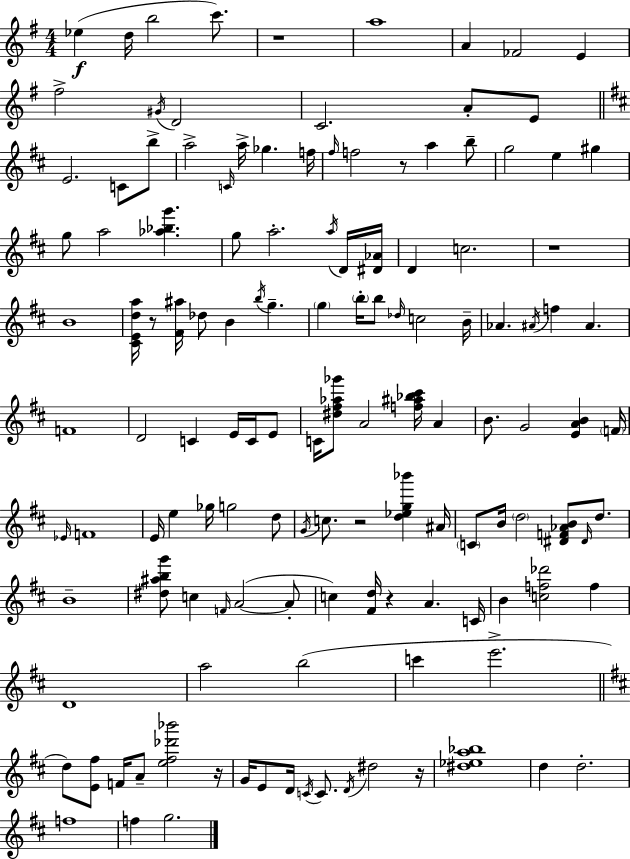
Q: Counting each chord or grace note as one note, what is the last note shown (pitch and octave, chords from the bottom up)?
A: G5